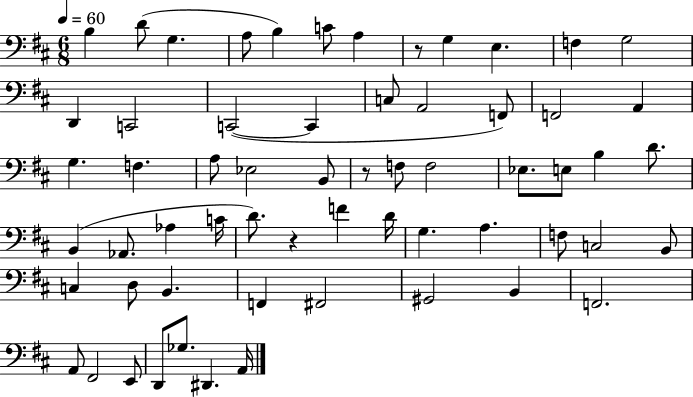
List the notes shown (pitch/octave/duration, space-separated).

B3/q D4/e G3/q. A3/e B3/q C4/e A3/q R/e G3/q E3/q. F3/q G3/h D2/q C2/h C2/h C2/q C3/e A2/h F2/e F2/h A2/q G3/q. F3/q. A3/e Eb3/h B2/e R/e F3/e F3/h Eb3/e. E3/e B3/q D4/e. B2/q Ab2/e. Ab3/q C4/s D4/e. R/q F4/q D4/s G3/q. A3/q. F3/e C3/h B2/e C3/q D3/e B2/q. F2/q F#2/h G#2/h B2/q F2/h. A2/e F#2/h E2/e D2/e Gb3/e. D#2/q. A2/s